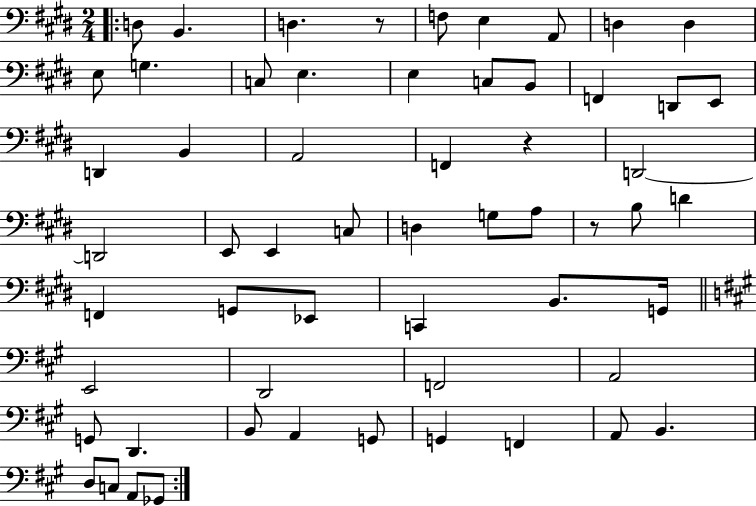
D3/e B2/q. D3/q. R/e F3/e E3/q A2/e D3/q D3/q E3/e G3/q. C3/e E3/q. E3/q C3/e B2/e F2/q D2/e E2/e D2/q B2/q A2/h F2/q R/q D2/h D2/h E2/e E2/q C3/e D3/q G3/e A3/e R/e B3/e D4/q F2/q G2/e Eb2/e C2/q B2/e. G2/s E2/h D2/h F2/h A2/h G2/e D2/q. B2/e A2/q G2/e G2/q F2/q A2/e B2/q. D3/e C3/e A2/e Gb2/e